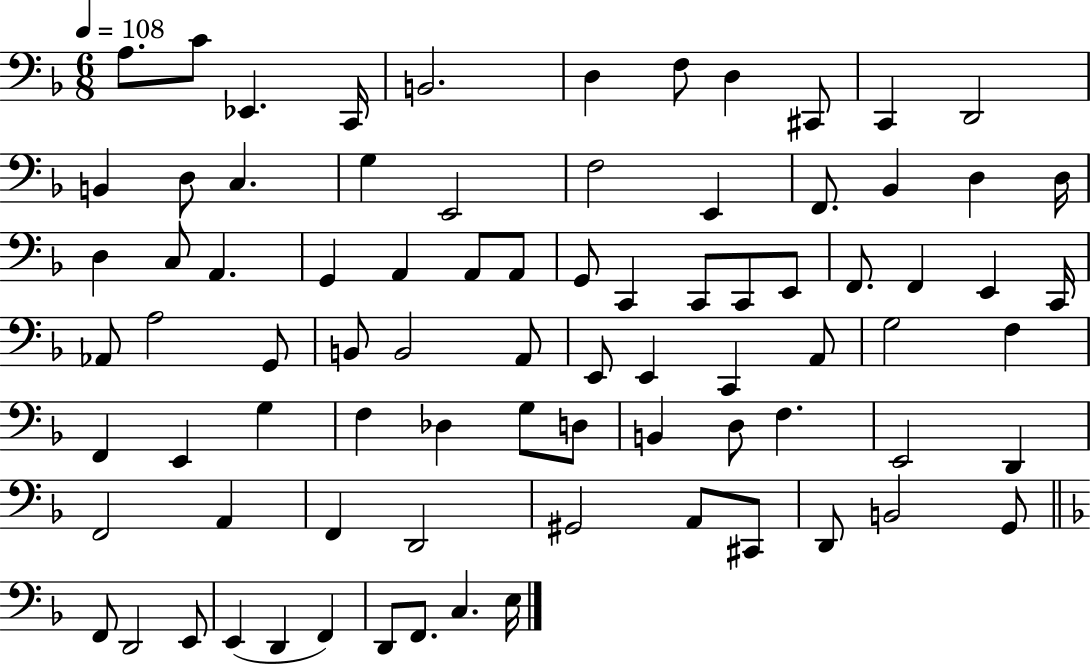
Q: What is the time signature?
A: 6/8